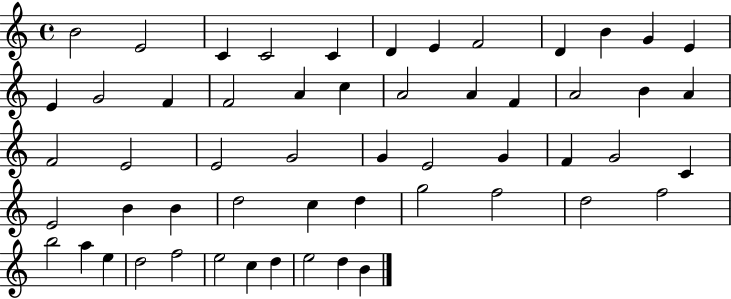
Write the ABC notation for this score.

X:1
T:
M:C
L:1/8
K:C
B4 E4 | C2 C4 C2 | D2 E2 F4 | D2 B2 G2 E2 |
E2 G4 F2 | F4 A2 c2 | A4 A2 F2 | A4 B2 A2 |
F4 E4 | E4 G4 | G2 E4 G2 | F2 G4 C2 |
E4 B2 B2 | d4 c2 d2 | g4 f4 | d4 f4 |
b4 a2 e2 | d4 f4 | e4 c2 d2 | e4 d2 B2 |]